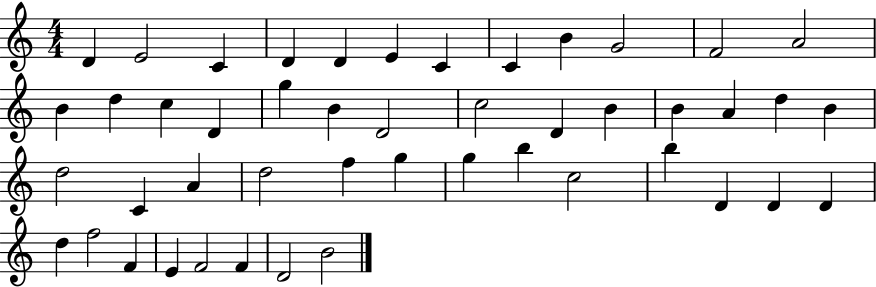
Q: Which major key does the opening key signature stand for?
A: C major